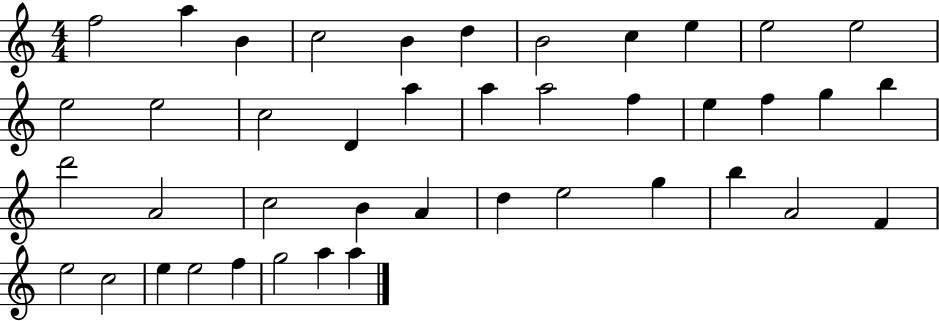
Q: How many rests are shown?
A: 0